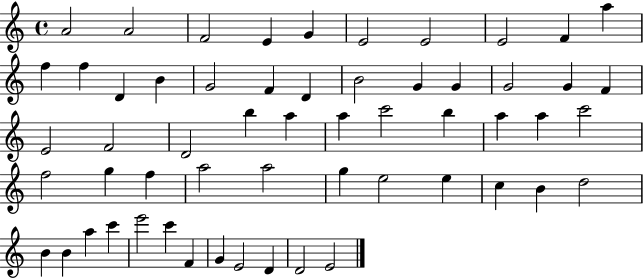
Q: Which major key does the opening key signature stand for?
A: C major